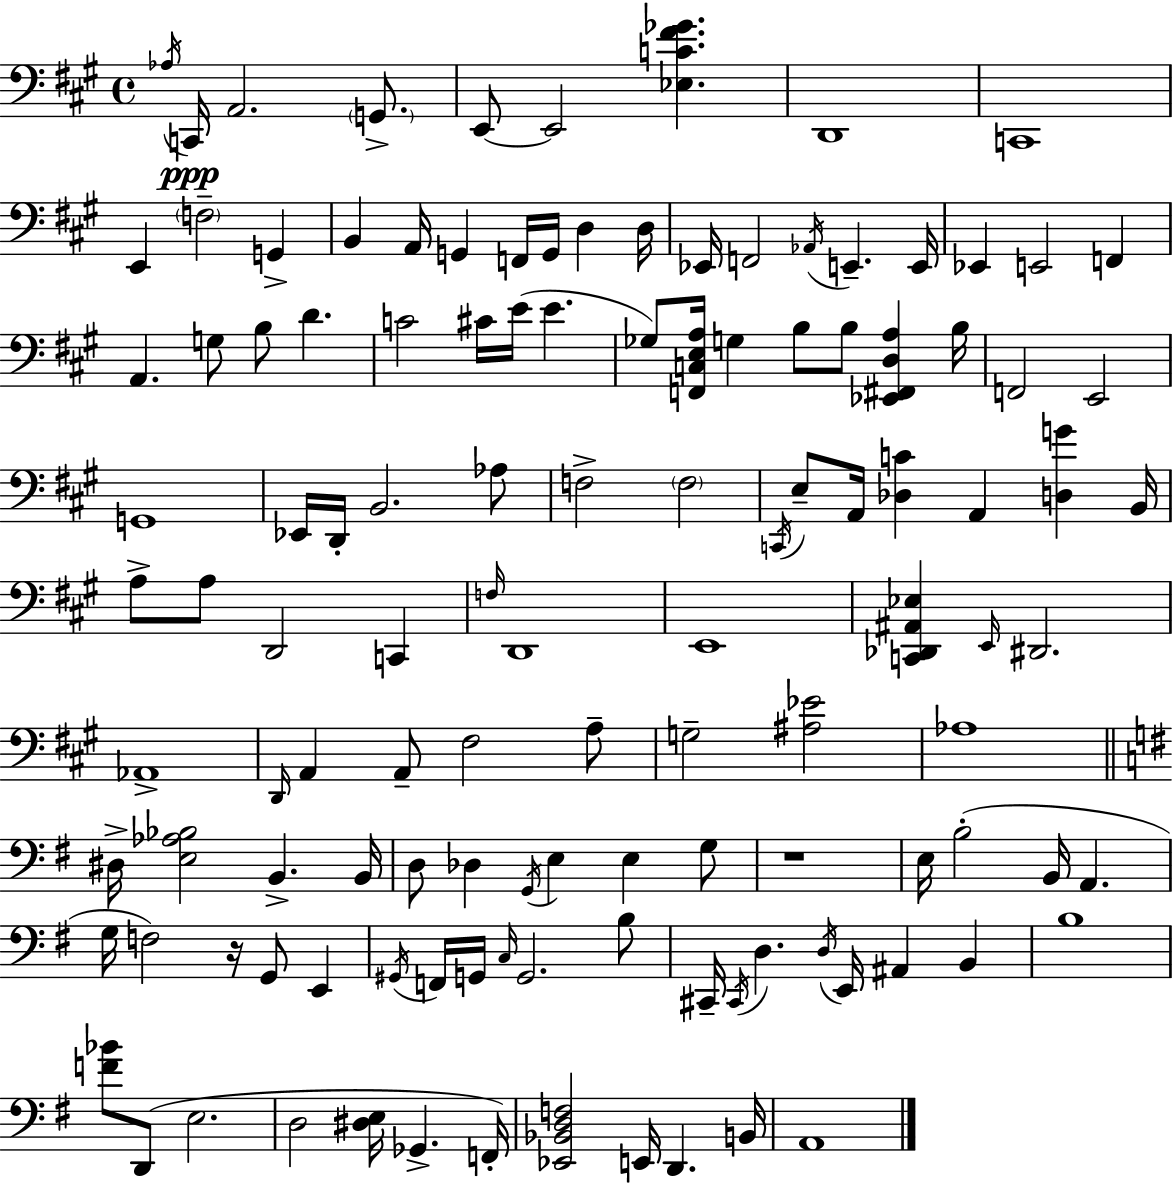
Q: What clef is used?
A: bass